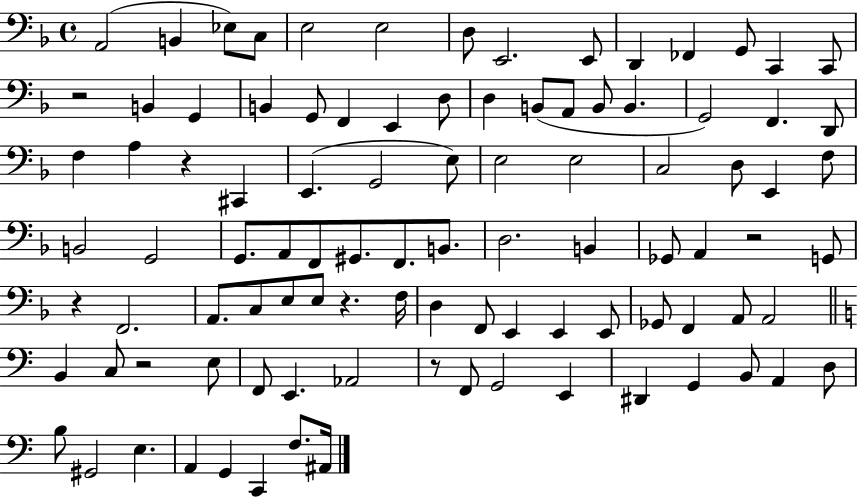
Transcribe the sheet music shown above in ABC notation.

X:1
T:
M:C
L:1/8
K:F clef=bass
(A,,4 =B,,2 _E,) C, | E,4 E,4 | D, E,,6 E,, | D,,2 _F,,2 G,, C,,2 C,, |
z4 =B,,2 G,,2 | =B,,2 G,, F,,2 E,,2 D, | D,2 (=B,, A,, =B,, =B,,3 | G,,4) F,,3 D,, |
F,2 A,2 z2 ^C,,2 | (E,,3 G,,4 E,) | E,4 E,4 | C,4 D, E,,2 F, |
=B,,4 G,,4 | G,,3/2 A,, F,, ^G,,3/2 F,,3/2 =B,,3/2 | D,6 =B,,2 | _G,, A,,2 z4 =G,, |
z2 F,,6 | A,,3/2 C, E, E, z3 F,/2 | D,2 F,, E,,2 E,,2 E,, | _G,, F,,2 A,, A,,4 ||
K:C clef=bass
B,,2 C, z4 E, | F,, E,,3 _A,,4 | z F,, G,,4 E,,2 | ^D,,2 G,,2 B,, A,,2 =D, |
B, ^G,,4 E,3 | A,,2 G,,2 C,,2 F,3/2 ^A,,/2 |]